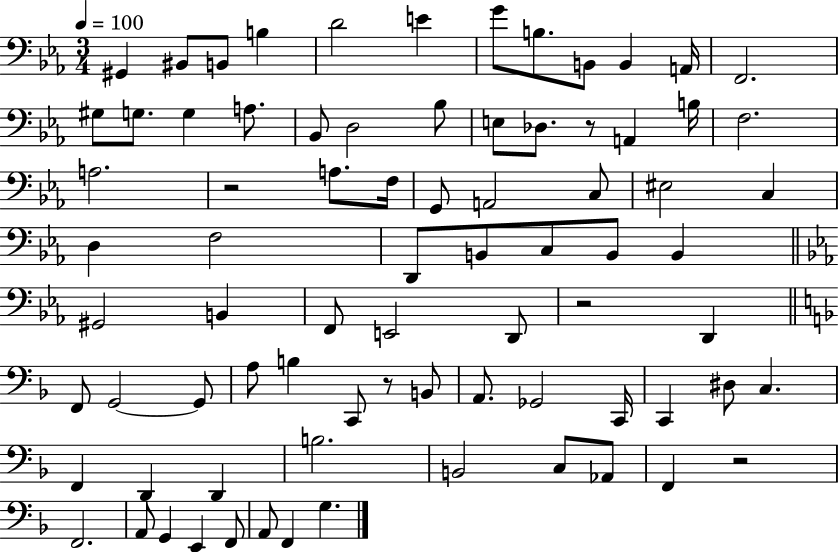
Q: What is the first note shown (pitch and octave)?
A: G#2